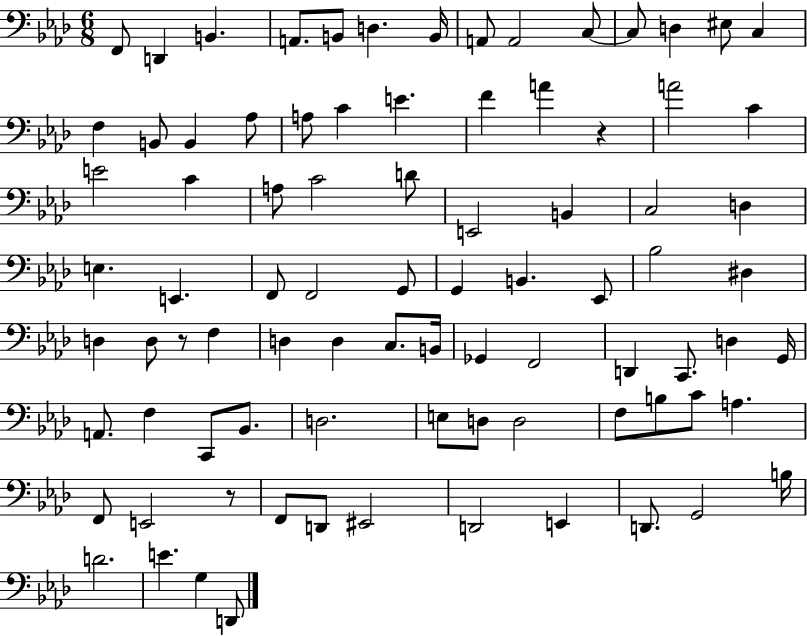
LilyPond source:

{
  \clef bass
  \numericTimeSignature
  \time 6/8
  \key aes \major
  f,8 d,4 b,4. | a,8. b,8 d4. b,16 | a,8 a,2 c8~ | c8 d4 eis8 c4 | \break f4 b,8 b,4 aes8 | a8 c'4 e'4. | f'4 a'4 r4 | a'2 c'4 | \break e'2 c'4 | a8 c'2 d'8 | e,2 b,4 | c2 d4 | \break e4. e,4. | f,8 f,2 g,8 | g,4 b,4. ees,8 | bes2 dis4 | \break d4 d8 r8 f4 | d4 d4 c8. b,16 | ges,4 f,2 | d,4 c,8. d4 g,16 | \break a,8. f4 c,8 bes,8. | d2. | e8 d8 d2 | f8 b8 c'8 a4. | \break f,8 e,2 r8 | f,8 d,8 eis,2 | d,2 e,4 | d,8. g,2 b16 | \break d'2. | e'4. g4 d,8 | \bar "|."
}